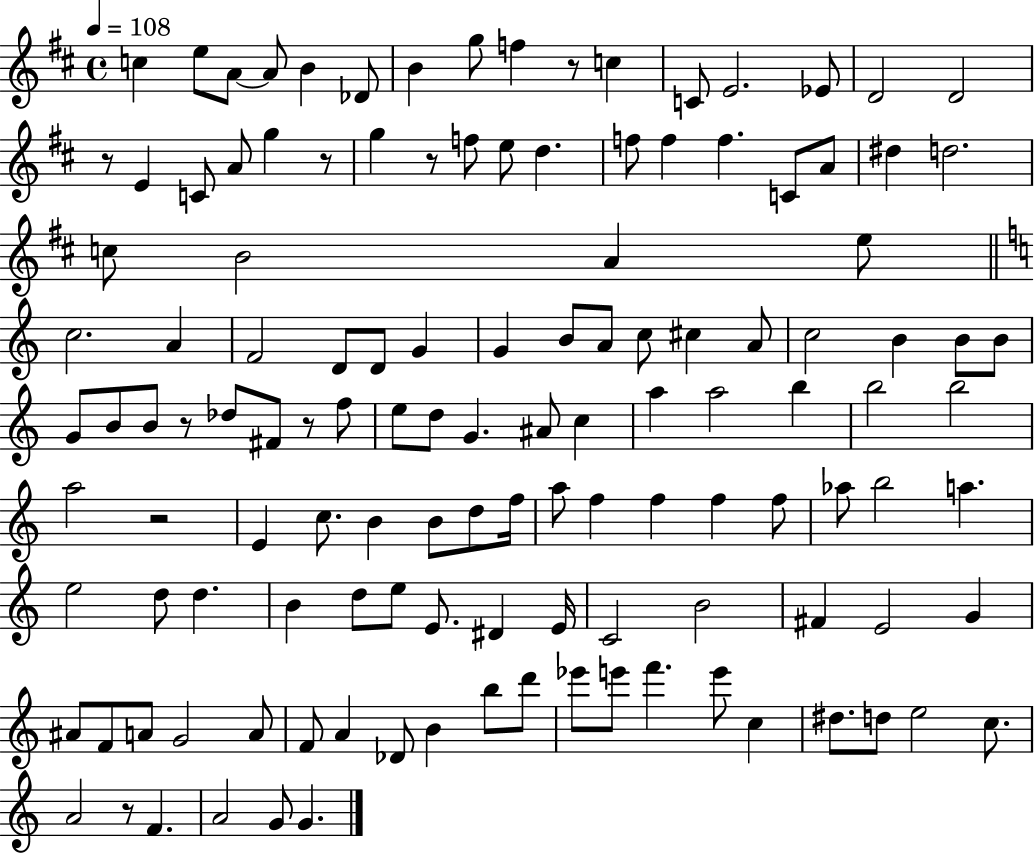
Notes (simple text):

C5/q E5/e A4/e A4/e B4/q Db4/e B4/q G5/e F5/q R/e C5/q C4/e E4/h. Eb4/e D4/h D4/h R/e E4/q C4/e A4/e G5/q R/e G5/q R/e F5/e E5/e D5/q. F5/e F5/q F5/q. C4/e A4/e D#5/q D5/h. C5/e B4/h A4/q E5/e C5/h. A4/q F4/h D4/e D4/e G4/q G4/q B4/e A4/e C5/e C#5/q A4/e C5/h B4/q B4/e B4/e G4/e B4/e B4/e R/e Db5/e F#4/e R/e F5/e E5/e D5/e G4/q. A#4/e C5/q A5/q A5/h B5/q B5/h B5/h A5/h R/h E4/q C5/e. B4/q B4/e D5/e F5/s A5/e F5/q F5/q F5/q F5/e Ab5/e B5/h A5/q. E5/h D5/e D5/q. B4/q D5/e E5/e E4/e. D#4/q E4/s C4/h B4/h F#4/q E4/h G4/q A#4/e F4/e A4/e G4/h A4/e F4/e A4/q Db4/e B4/q B5/e D6/e Eb6/e E6/e F6/q. E6/e C5/q D#5/e. D5/e E5/h C5/e. A4/h R/e F4/q. A4/h G4/e G4/q.